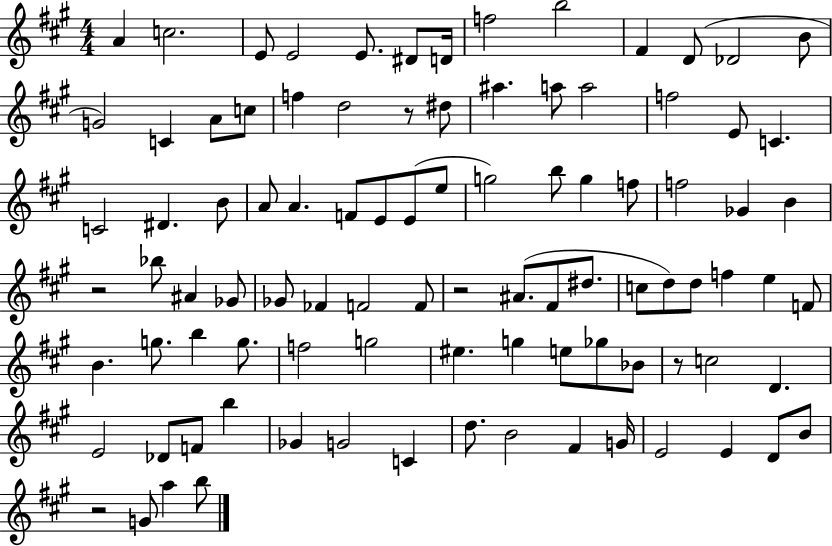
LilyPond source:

{
  \clef treble
  \numericTimeSignature
  \time 4/4
  \key a \major
  a'4 c''2. | e'8 e'2 e'8. dis'8 d'16 | f''2 b''2 | fis'4 d'8( des'2 b'8 | \break g'2) c'4 a'8 c''8 | f''4 d''2 r8 dis''8 | ais''4. a''8 a''2 | f''2 e'8 c'4. | \break c'2 dis'4. b'8 | a'8 a'4. f'8 e'8 e'8( e''8 | g''2) b''8 g''4 f''8 | f''2 ges'4 b'4 | \break r2 bes''8 ais'4 ges'8 | ges'8 fes'4 f'2 f'8 | r2 ais'8.( fis'8 dis''8. | c''8 d''8) d''8 f''4 e''4 f'8 | \break b'4. g''8. b''4 g''8. | f''2 g''2 | eis''4. g''4 e''8 ges''8 bes'8 | r8 c''2 d'4. | \break e'2 des'8 f'8 b''4 | ges'4 g'2 c'4 | d''8. b'2 fis'4 g'16 | e'2 e'4 d'8 b'8 | \break r2 g'8 a''4 b''8 | \bar "|."
}